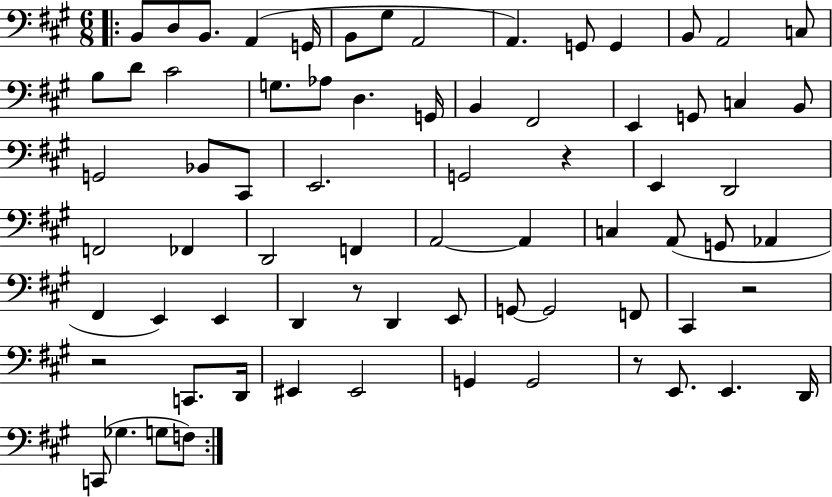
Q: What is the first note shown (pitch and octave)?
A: B2